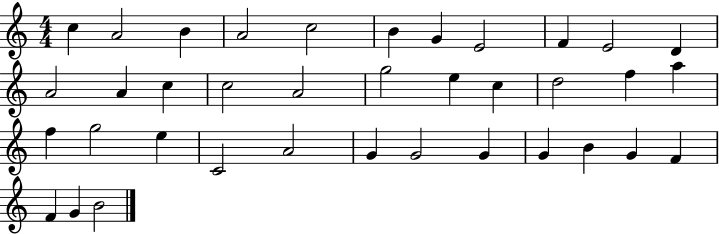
{
  \clef treble
  \numericTimeSignature
  \time 4/4
  \key c \major
  c''4 a'2 b'4 | a'2 c''2 | b'4 g'4 e'2 | f'4 e'2 d'4 | \break a'2 a'4 c''4 | c''2 a'2 | g''2 e''4 c''4 | d''2 f''4 a''4 | \break f''4 g''2 e''4 | c'2 a'2 | g'4 g'2 g'4 | g'4 b'4 g'4 f'4 | \break f'4 g'4 b'2 | \bar "|."
}